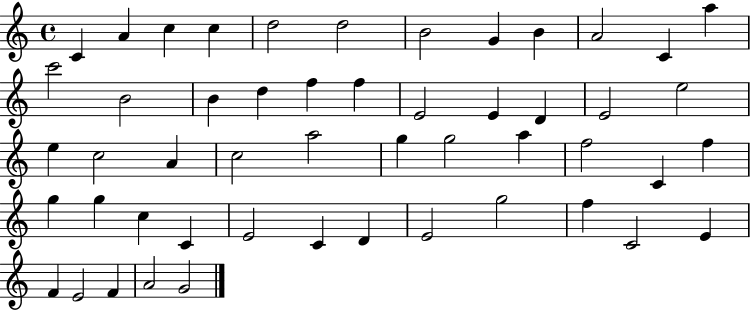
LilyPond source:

{
  \clef treble
  \time 4/4
  \defaultTimeSignature
  \key c \major
  c'4 a'4 c''4 c''4 | d''2 d''2 | b'2 g'4 b'4 | a'2 c'4 a''4 | \break c'''2 b'2 | b'4 d''4 f''4 f''4 | e'2 e'4 d'4 | e'2 e''2 | \break e''4 c''2 a'4 | c''2 a''2 | g''4 g''2 a''4 | f''2 c'4 f''4 | \break g''4 g''4 c''4 c'4 | e'2 c'4 d'4 | e'2 g''2 | f''4 c'2 e'4 | \break f'4 e'2 f'4 | a'2 g'2 | \bar "|."
}